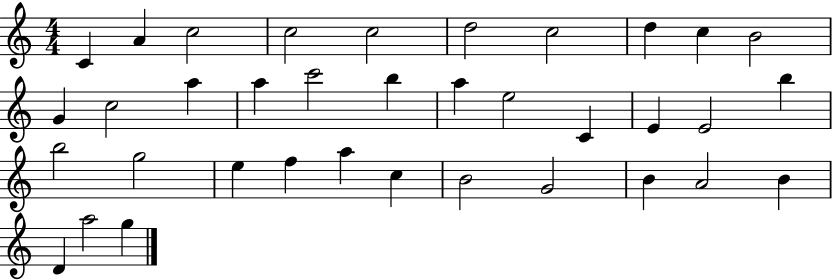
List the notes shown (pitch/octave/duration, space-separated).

C4/q A4/q C5/h C5/h C5/h D5/h C5/h D5/q C5/q B4/h G4/q C5/h A5/q A5/q C6/h B5/q A5/q E5/h C4/q E4/q E4/h B5/q B5/h G5/h E5/q F5/q A5/q C5/q B4/h G4/h B4/q A4/h B4/q D4/q A5/h G5/q